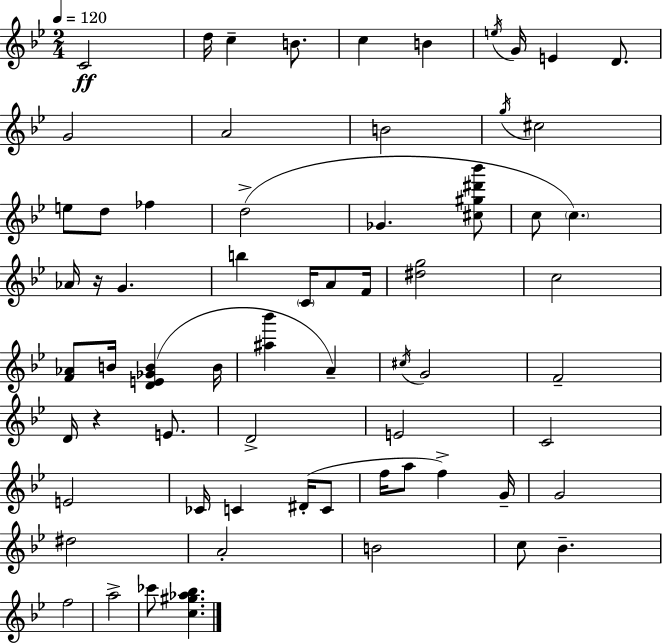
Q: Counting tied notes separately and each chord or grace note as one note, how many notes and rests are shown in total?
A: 66